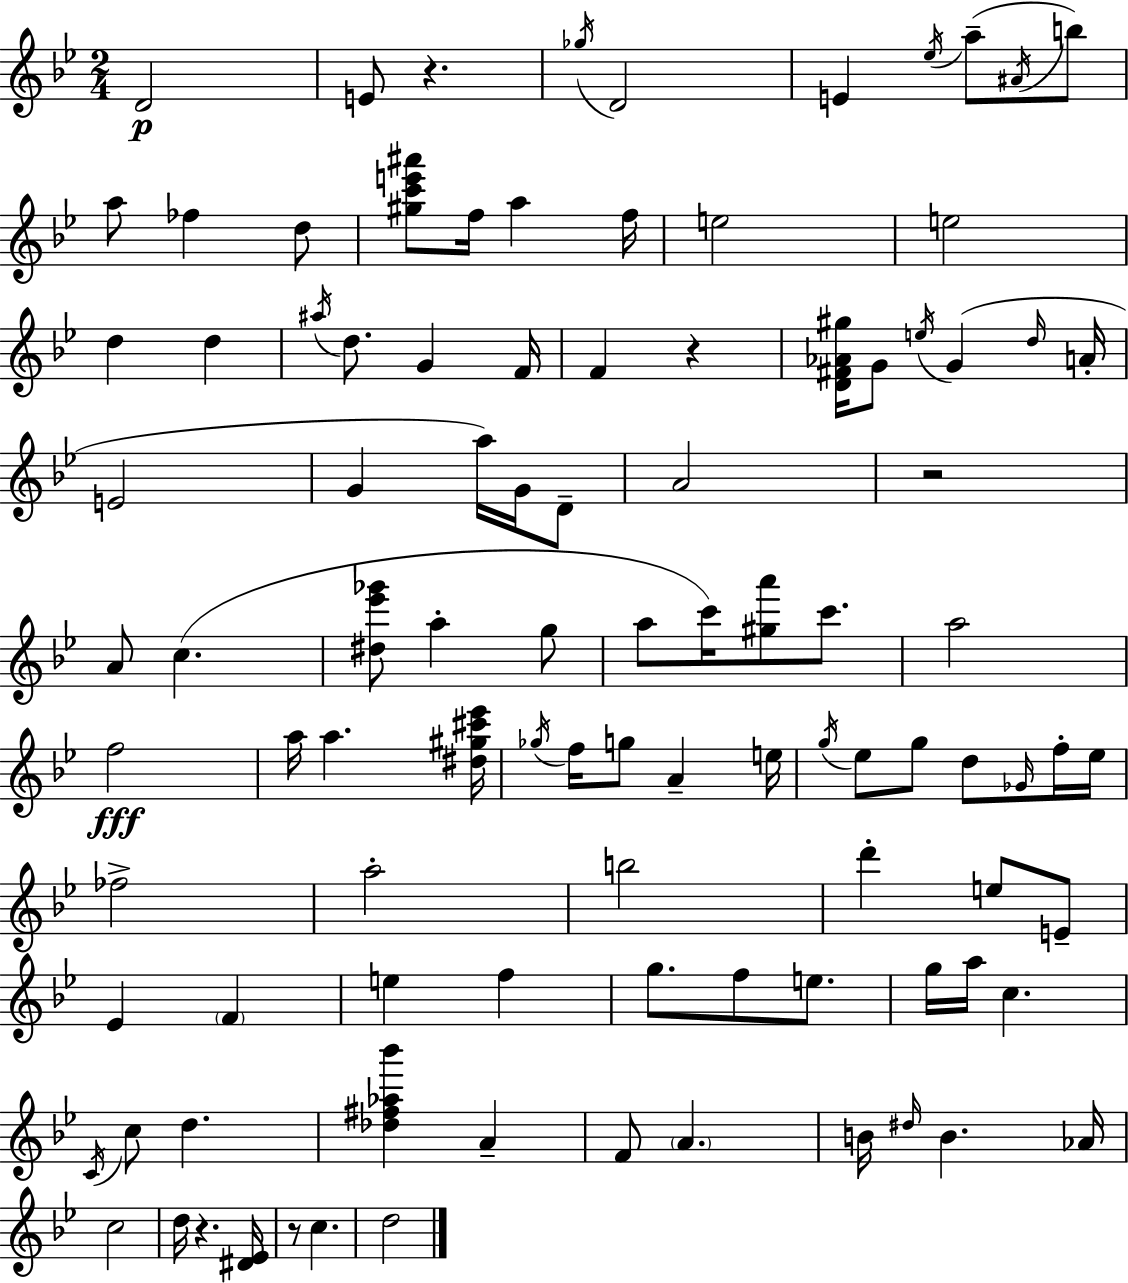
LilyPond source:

{
  \clef treble
  \numericTimeSignature
  \time 2/4
  \key bes \major
  d'2\p | e'8 r4. | \acciaccatura { ges''16 } d'2 | e'4 \acciaccatura { ees''16 }( a''8-- \acciaccatura { ais'16 } b''8) | \break a''8 fes''4 d''8 | <gis'' c''' e''' ais'''>8 f''16 a''4 f''16 | e''2 | e''2 | \break d''4 d''4 | \acciaccatura { ais''16 } d''8. g'4 f'16 | f'4 r4 | <d' fis' aes' gis''>16 g'8 \acciaccatura { e''16 } g'4( \grace { d''16 } a'16-. | \break e'2 | g'4 a''16) g'16 d'8-- | a'2 | r2 | \break a'8 c''4.( | <dis'' ees''' ges'''>8 a''4-. g''8 | a''8 c'''16) <gis'' a'''>8 c'''8. | a''2 | \break f''2\fff | a''16 a''4. <dis'' gis'' cis''' ees'''>16 | \acciaccatura { ges''16 } f''16 g''8 a'4-- e''16 | \acciaccatura { g''16 } ees''8 g''8 d''8 \grace { ges'16 } f''16-. ees''16 | \break fes''2-> | a''2-. | b''2 | d'''4-. e''8 e'8-- | \break ees'4 \parenthesize f'4 | e''4 f''4 | g''8. f''8 e''8. | g''16 a''16 c''4. | \break \acciaccatura { c'16 } c''8 d''4. | <des'' fis'' aes'' bes'''>4 a'4-- | f'8 \parenthesize a'4. | b'16 \grace { dis''16 } b'4. aes'16 | \break c''2 | d''16 r4. <dis' ees'>16 | r8 c''4. | d''2 | \break \bar "|."
}